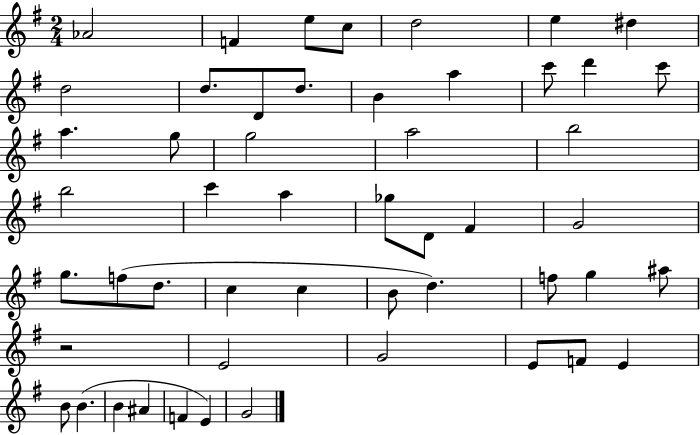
Ab4/h F4/q E5/e C5/e D5/h E5/q D#5/q D5/h D5/e. D4/e D5/e. B4/q A5/q C6/e D6/q C6/e A5/q. G5/e G5/h A5/h B5/h B5/h C6/q A5/q Gb5/e D4/e F#4/q G4/h G5/e. F5/e D5/e. C5/q C5/q B4/e D5/q. F5/e G5/q A#5/e R/h E4/h G4/h E4/e F4/e E4/q B4/e B4/q. B4/q A#4/q F4/q E4/q G4/h